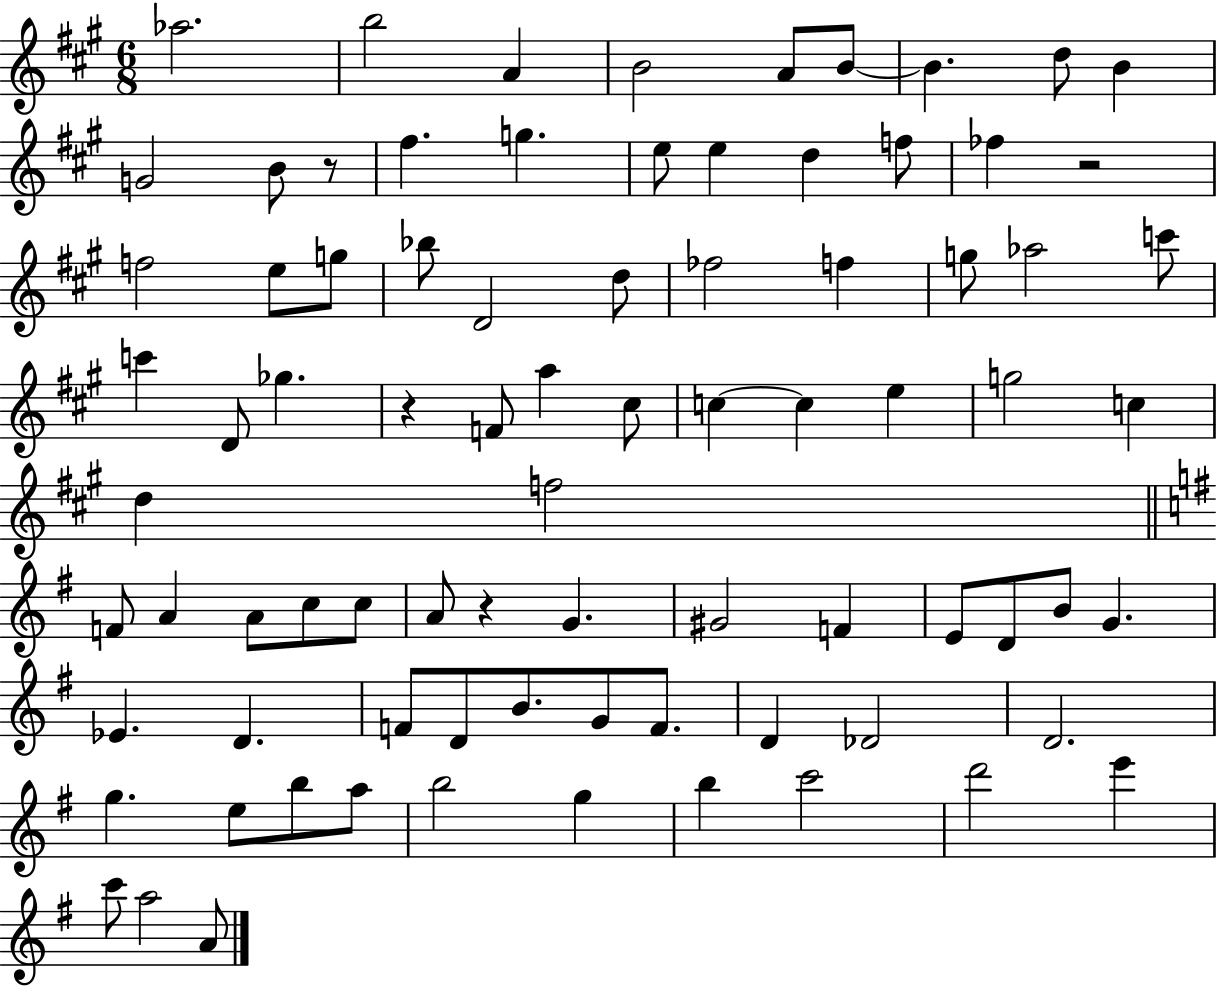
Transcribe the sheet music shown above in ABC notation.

X:1
T:
M:6/8
L:1/8
K:A
_a6 | b4 A2 | B4 A B- | B3 d B2 |
=G4 B z | f3 =g3 | e e2 d2 =f | _f2 z4 |
=f4 e =g | _b D4 d | _f4 =f2 | =g _a4 =c' |
=c'2 D _g3 | z2 =F a2 c | =c2- =c2 e2 | =g4 =c2 |
d2 =f4 ||
K:Em
=F A2 A c c | A z2 G3 | ^G4 =F2 | E D B G3 |
_E3 D3 | =F D B3/2 G =F3/2 | D2 _D4 | D6 |
g3 e b a | b4 g2 | b2 c'4 | d'4 e'2 |
c' a4 A |]